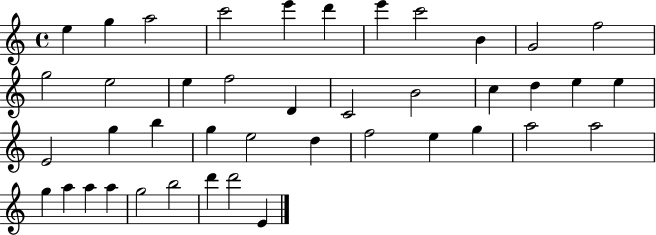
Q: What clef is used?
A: treble